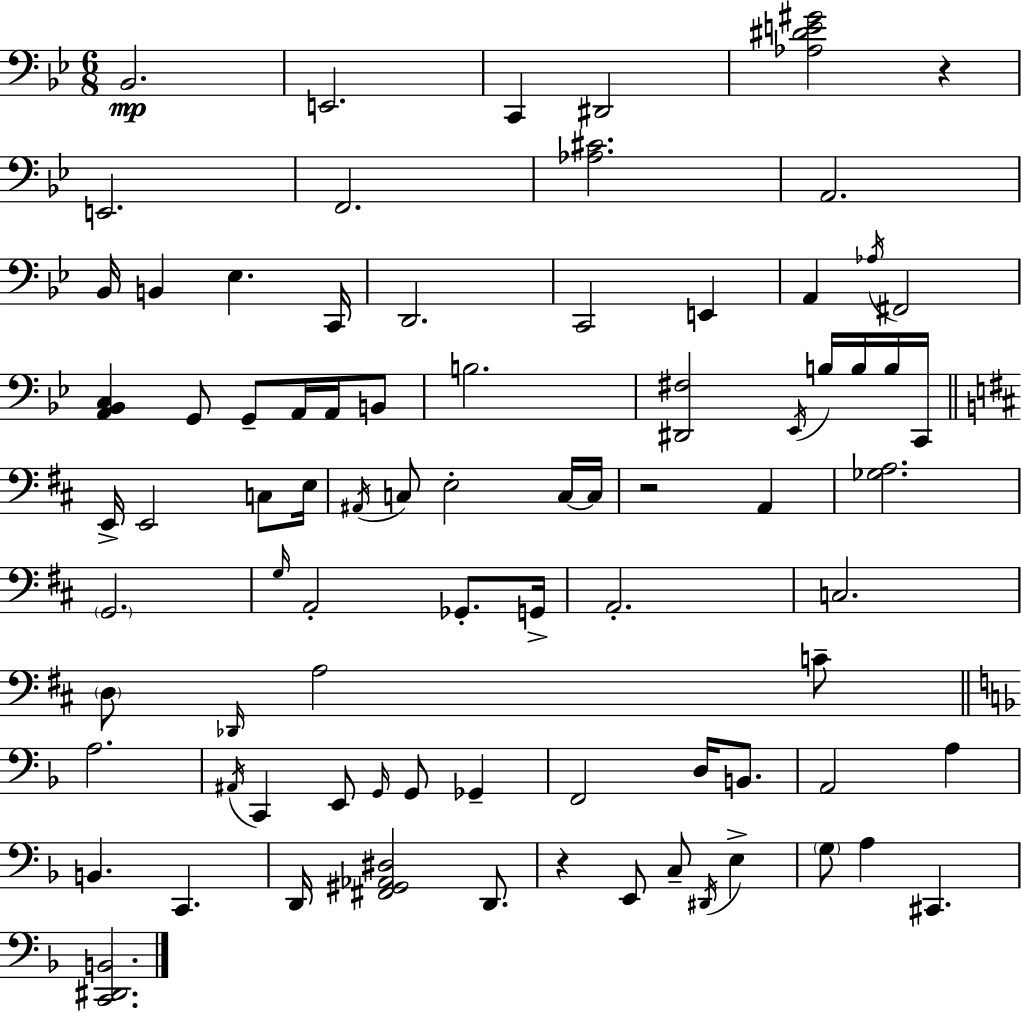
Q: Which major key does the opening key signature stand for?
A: Bb major